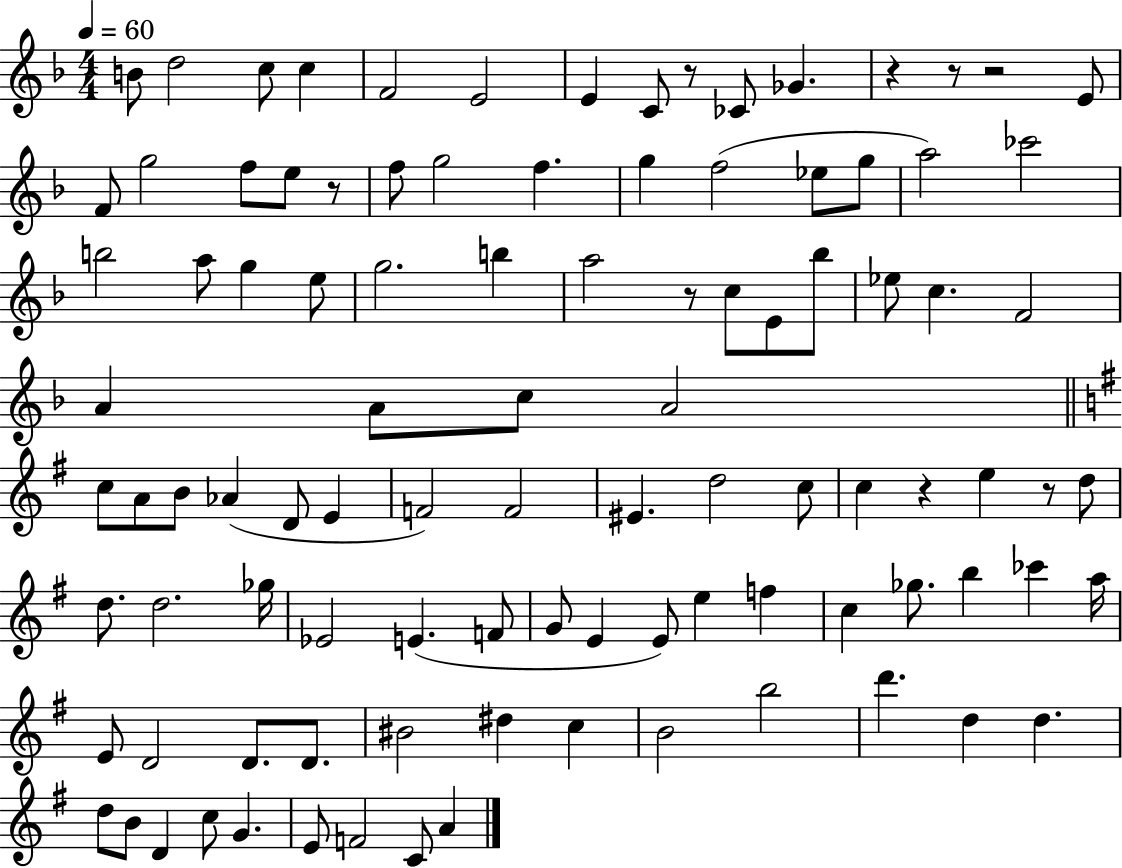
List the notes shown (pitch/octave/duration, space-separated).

B4/e D5/h C5/e C5/q F4/h E4/h E4/q C4/e R/e Cb4/e Gb4/q. R/q R/e R/h E4/e F4/e G5/h F5/e E5/e R/e F5/e G5/h F5/q. G5/q F5/h Eb5/e G5/e A5/h Cb6/h B5/h A5/e G5/q E5/e G5/h. B5/q A5/h R/e C5/e E4/e Bb5/e Eb5/e C5/q. F4/h A4/q A4/e C5/e A4/h C5/e A4/e B4/e Ab4/q D4/e E4/q F4/h F4/h E#4/q. D5/h C5/e C5/q R/q E5/q R/e D5/e D5/e. D5/h. Gb5/s Eb4/h E4/q. F4/e G4/e E4/q E4/e E5/q F5/q C5/q Gb5/e. B5/q Cb6/q A5/s E4/e D4/h D4/e. D4/e. B#4/h D#5/q C5/q B4/h B5/h D6/q. D5/q D5/q. D5/e B4/e D4/q C5/e G4/q. E4/e F4/h C4/e A4/q